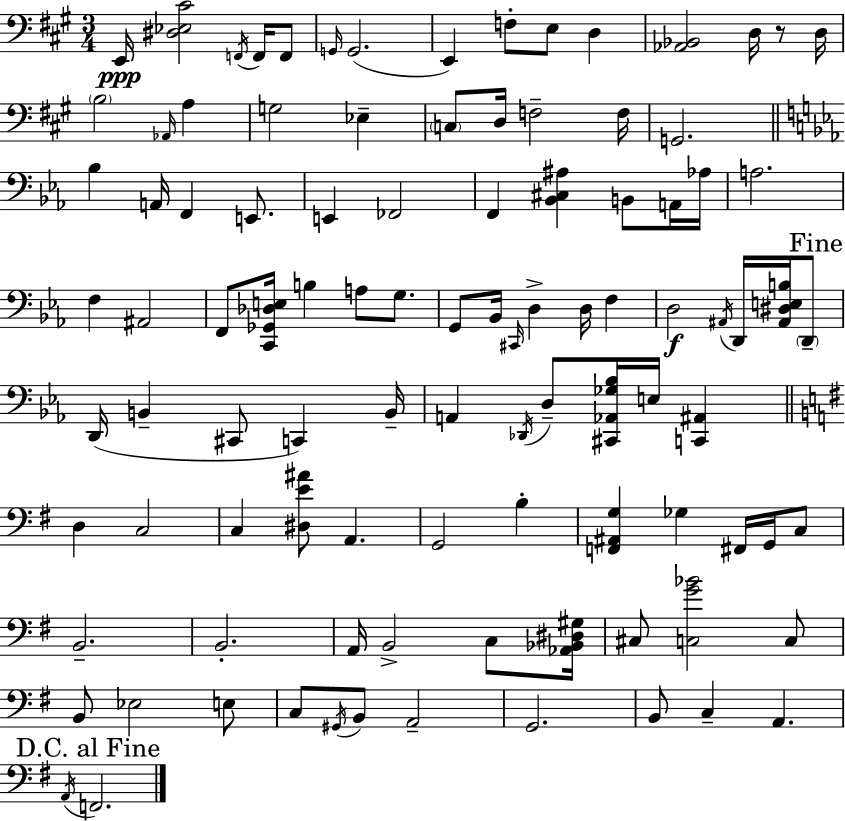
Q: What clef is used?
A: bass